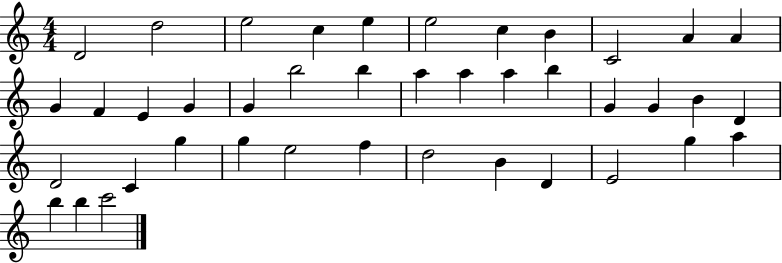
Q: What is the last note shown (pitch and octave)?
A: C6